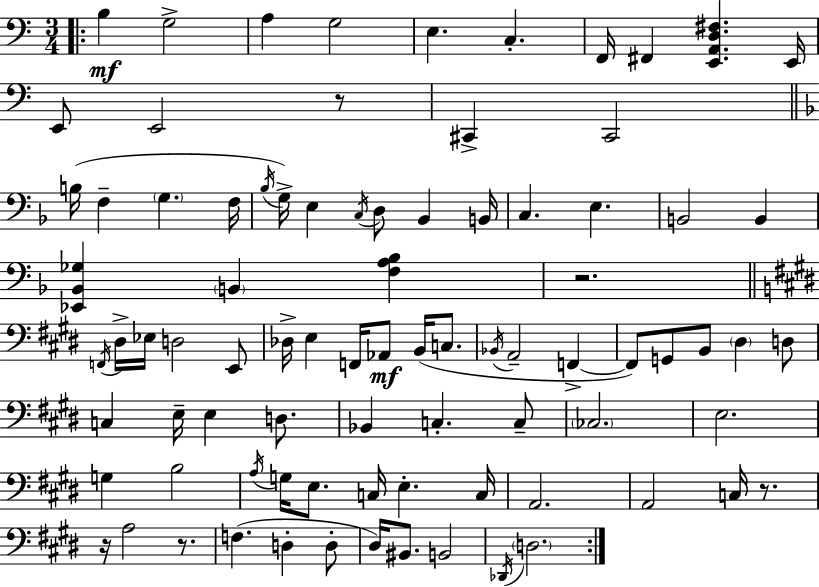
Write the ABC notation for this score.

X:1
T:
M:3/4
L:1/8
K:Am clef=bass
|: !mf!B,2 !accent!G,4 | A,2 G,4 | E,3 .C,3 | F,,/2 ^F,,2 [E,,A,,D,^F,]3 E,,/2 |
E,, E,,4 z | !accent!^C,,2 ^C,,4 ||
K:Dm clef=bass
(=B,/2 !tenuto!F,2 G,3 F,/2 | {/B,/2} !accent!G,/2) E,2 {/C,/2} D, B,,2 =B,,/2 | C,3 E,3 | =B,,4 =B,,2 |
[_E,,B,,_G,]2 =B,,2 [F,A,_B,]2 | z6 ||
K:E clef=bass
{/=F,,/2} !accent!D,/2 _E,/2 =D,4 =E,, | !accent!_D,/2 E,2 =F,,/2 !mf!_A,, (B,,/2 =C,3/2 | {/_B,,/2} !tenuto!A,,4 !accent!=F,,2- | =F,,) =G,, B,, D,2 =D, |
=C,2 !tenuto!E,/2 E,2 =D,3/2 | _B,,2 .=C,3 !tenuto!=C, | _C,6 | E,6 |
=G,2 B,4 | {/A,/2} =G,/2 E,3/2 =C,/2 .E,3 =C,/2 | A,,6 | A,,4 =C,/2 z3/2 |
z/2 A,4 z3/2 | (=F,3 .=D,2 .=D, | D,/2) ^B,,3/2 =B,,4 | {/_D,,/2} =D,6 :|